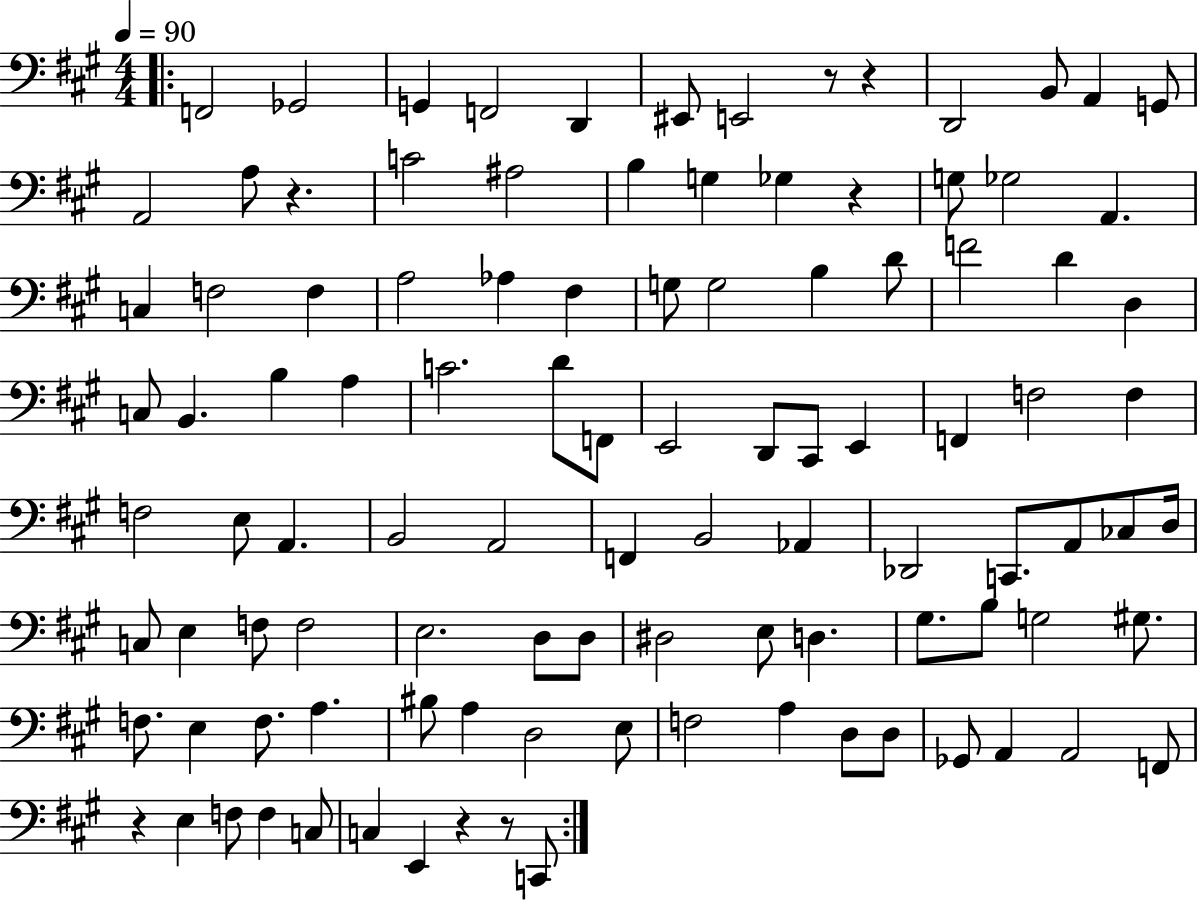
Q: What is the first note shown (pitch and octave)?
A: F2